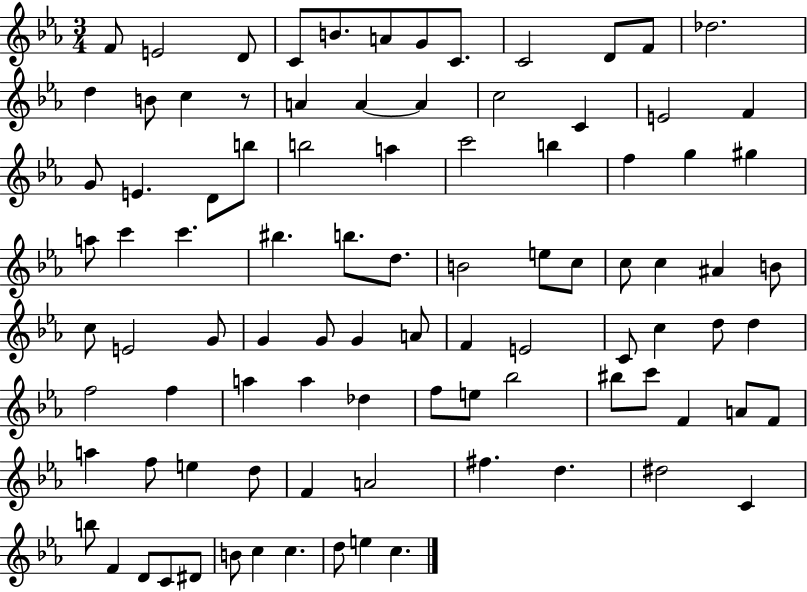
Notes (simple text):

F4/e E4/h D4/e C4/e B4/e. A4/e G4/e C4/e. C4/h D4/e F4/e Db5/h. D5/q B4/e C5/q R/e A4/q A4/q A4/q C5/h C4/q E4/h F4/q G4/e E4/q. D4/e B5/e B5/h A5/q C6/h B5/q F5/q G5/q G#5/q A5/e C6/q C6/q. B#5/q. B5/e. D5/e. B4/h E5/e C5/e C5/e C5/q A#4/q B4/e C5/e E4/h G4/e G4/q G4/e G4/q A4/e F4/q E4/h C4/e C5/q D5/e D5/q F5/h F5/q A5/q A5/q Db5/q F5/e E5/e Bb5/h B#5/e C6/e F4/q A4/e F4/e A5/q F5/e E5/q D5/e F4/q A4/h F#5/q. D5/q. D#5/h C4/q B5/e F4/q D4/e C4/e D#4/e B4/e C5/q C5/q. D5/e E5/q C5/q.